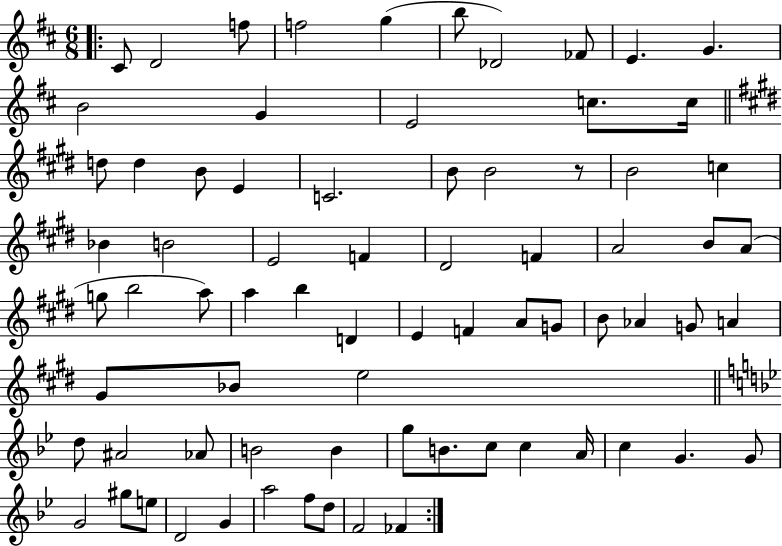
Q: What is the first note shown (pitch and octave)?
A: C#4